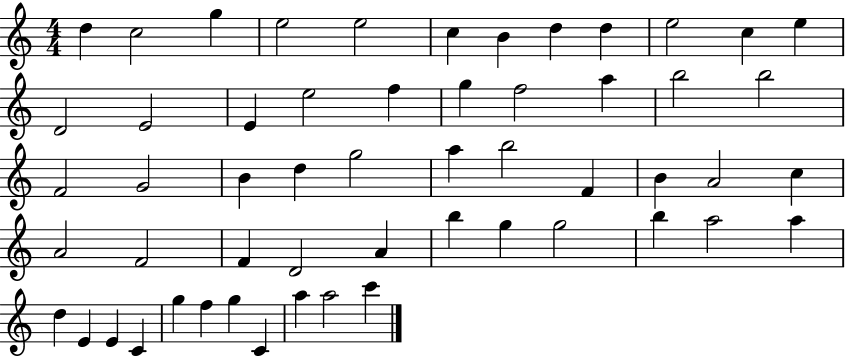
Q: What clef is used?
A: treble